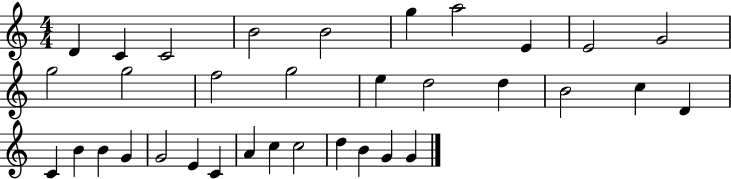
{
  \clef treble
  \numericTimeSignature
  \time 4/4
  \key c \major
  d'4 c'4 c'2 | b'2 b'2 | g''4 a''2 e'4 | e'2 g'2 | \break g''2 g''2 | f''2 g''2 | e''4 d''2 d''4 | b'2 c''4 d'4 | \break c'4 b'4 b'4 g'4 | g'2 e'4 c'4 | a'4 c''4 c''2 | d''4 b'4 g'4 g'4 | \break \bar "|."
}